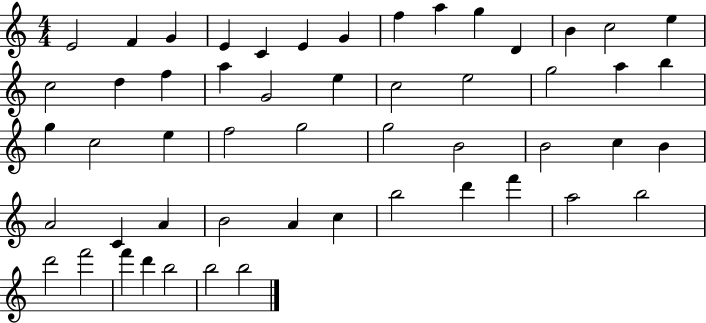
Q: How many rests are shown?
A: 0